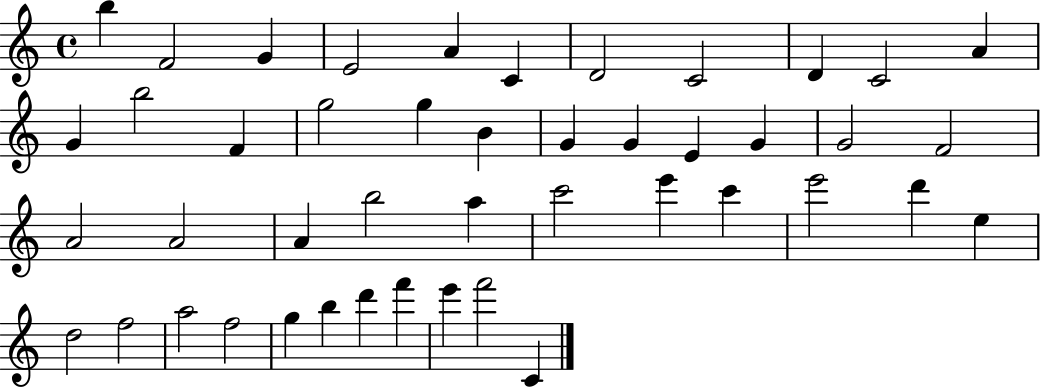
X:1
T:
M:C
L:1/8
K:C
b2 F4 G2 | E4 A2 C2 | D4 C4 | D2 C4 A2 |
G2 b4 F2 | g4 g2 B2 | G2 G2 E2 G2 | G4 F4 |
A4 A4 | A2 b4 a2 | c'4 e'2 c'2 | e'4 d'2 e2 |
d4 f4 | a4 f4 | g2 b2 d'2 f'2 | e'2 f'4 C2 |]